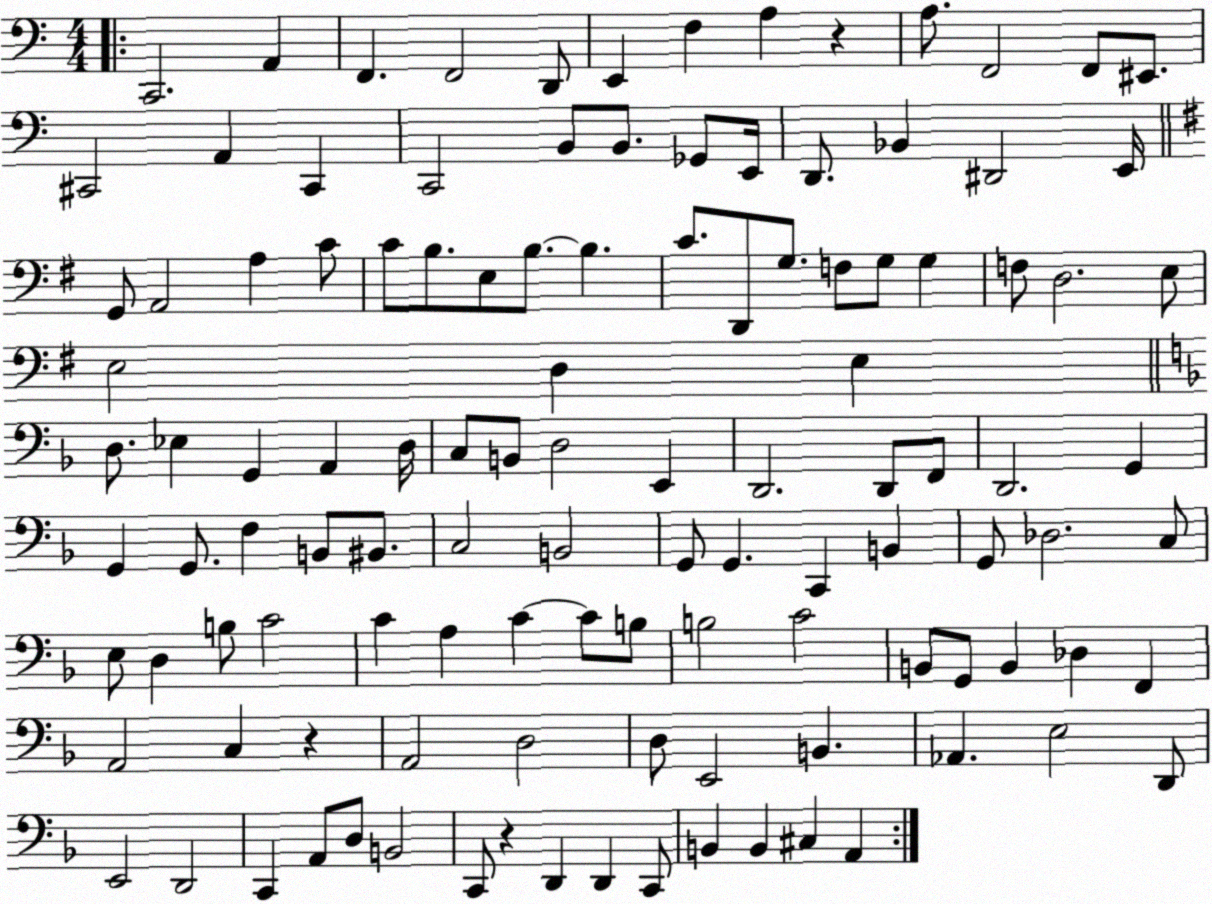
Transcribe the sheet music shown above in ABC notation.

X:1
T:
M:4/4
L:1/8
K:C clef=bass
|: C,,6 A,,2 | F,,3 F,,4 D,, | E,,2 F,2 A,2 z2 | A,3/2 F,,4 F,, ^E,,3/2 |
^C,,4 A,,2 ^C,,2 | C,,4 B,, B,,3/2 _G,, E,,/2 | D,,3/2 _B,,2 ^D,,4 E,,/2 ||
K:Em clef=bass
G,, A,,4 A,2 C | C B,3/2 E, B,3/2- B,3 | C3/2 D,, G,3/2 =F, G, G,2 | =F, D,6 E, |
E,4 D,2 E,2 ||
K:Dm clef=bass
D,3/2 _E,2 G,,2 A,,2 D,/2 | C, =B,, D,4 E,,2 | D,,6 D,, F,, | D,,6 G,,2 |
G,,2 G,,3/2 F,2 =B,, ^B,,3/2 | C,4 =B,,4 | G,, G,,3 C,,2 =B,,2 | G,, _D,6 C, |
E, D,2 =B, C4 | C2 A,2 C2- C =B, | =B,4 C4 | =B,, G,, =B,,2 _D,2 F,,2 |
A,,4 C,2 z2 | A,,4 D,4 | D, E,,4 =B,,3 | _A,,3 E,4 D,, |
E,,4 D,,4 | C,,2 A,, D, =B,,4 | C,, z2 D,,2 D,,2 C,, | =B,,2 =B,,2 ^C,2 A,,2 :|